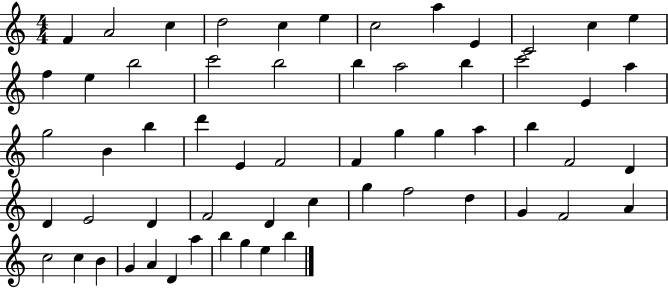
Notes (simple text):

F4/q A4/h C5/q D5/h C5/q E5/q C5/h A5/q E4/q C4/h C5/q E5/q F5/q E5/q B5/h C6/h B5/h B5/q A5/h B5/q C6/h E4/q A5/q G5/h B4/q B5/q D6/q E4/q F4/h F4/q G5/q G5/q A5/q B5/q F4/h D4/q D4/q E4/h D4/q F4/h D4/q C5/q G5/q F5/h D5/q G4/q F4/h A4/q C5/h C5/q B4/q G4/q A4/q D4/q A5/q B5/q G5/q E5/q B5/q